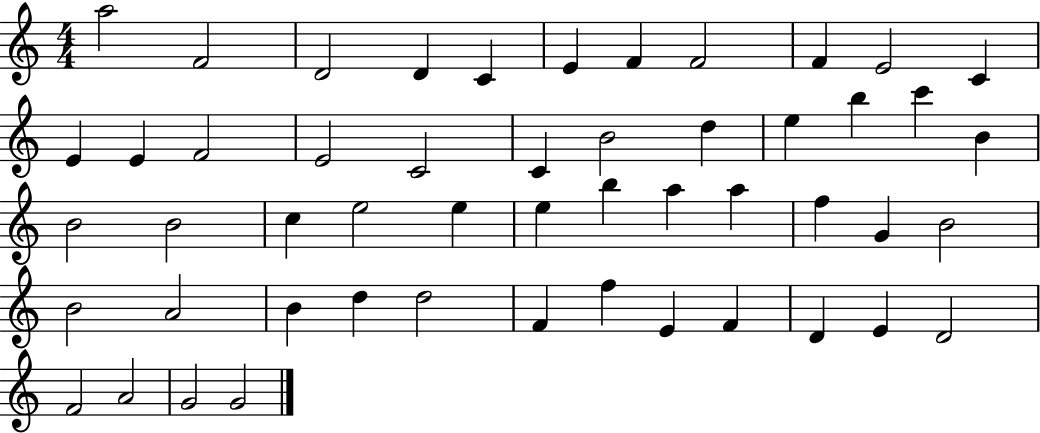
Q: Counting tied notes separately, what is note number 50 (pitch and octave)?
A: G4